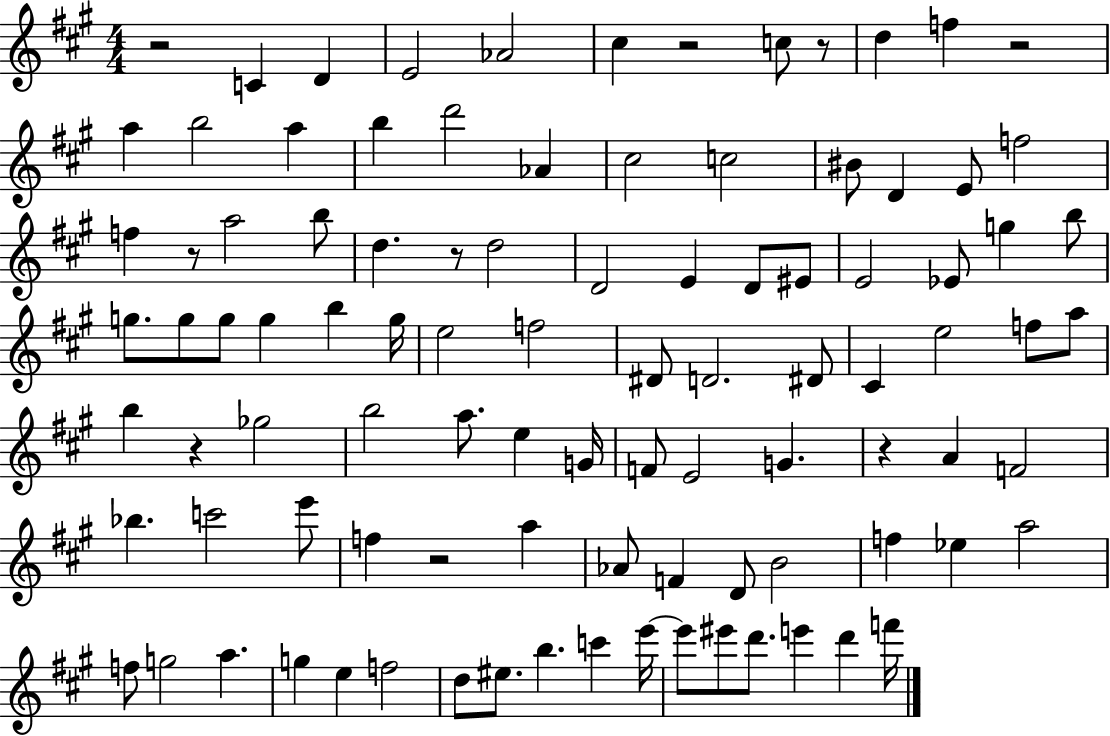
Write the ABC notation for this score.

X:1
T:
M:4/4
L:1/8
K:A
z4 =C2 D2 | E4 _A4 | c2 z4 =c z | d2 =f2 z4 |
a2 b4 a2 | b2 d'4 _A2 | c4 =c4 | ^B D2 E =f4 |
=f2 z a4 b | d3 z d4 | D4 E2 D ^E | E4 _E =g2 b |
=g3/2 =g =g =g2 b2 =g/2 | e4 =f4 | ^D =D6 ^D | C2 e4 =f a |
b2 z2 _g4 | b4 a3/2 e2 =G/2 | =F E4 =G3 | z2 A2 =F4 |
_b3 =c'4 e' | =f2 z4 a2 | _A =F2 D B4 | =f2 _e2 a4 |
=f =g4 a3 | =g2 e2 =f4 | d ^e3/2 b3 =c'2 =e'/2- | e' ^e' d'3/2 =e'2 d'2 =f'/2 |]